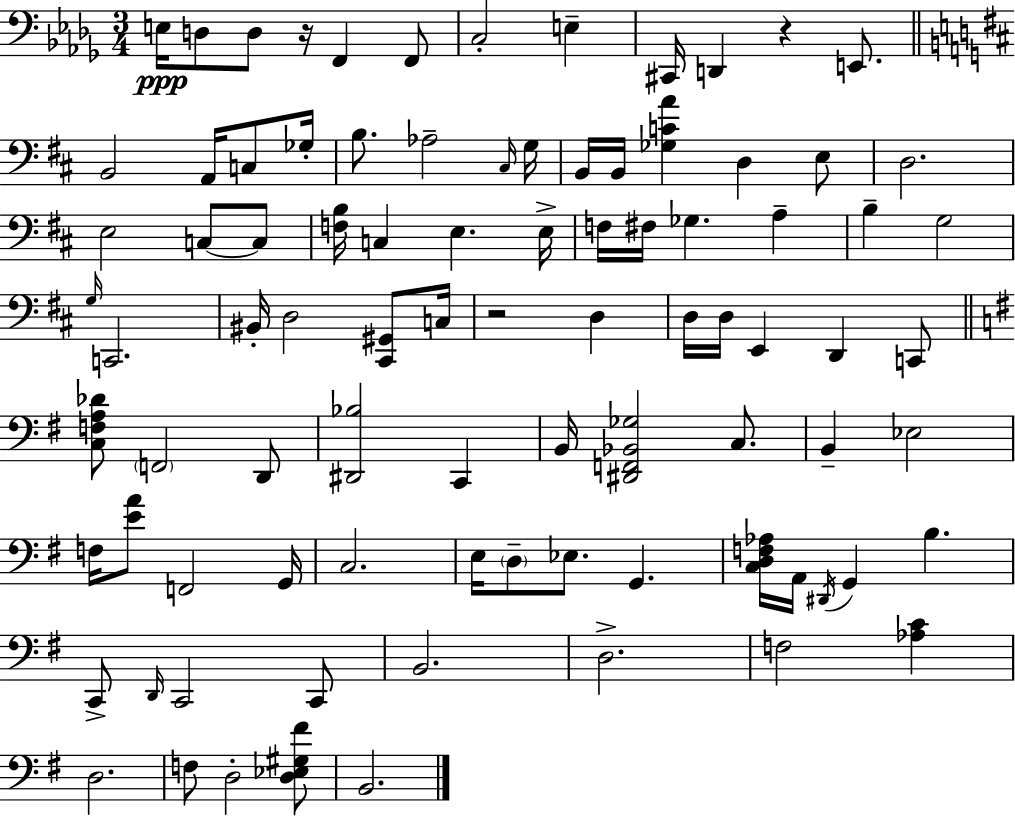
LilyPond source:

{
  \clef bass
  \numericTimeSignature
  \time 3/4
  \key bes \minor
  e16\ppp d8 d8 r16 f,4 f,8 | c2-. e4-- | cis,16 d,4 r4 e,8. | \bar "||" \break \key d \major b,2 a,16 c8 ges16-. | b8. aes2-- \grace { cis16 } g16 | b,16 b,16 <ges c' a'>4 d4 e8 | d2. | \break e2 c8~ c8 | <f b>16 c4 e4. e16-> | f16 fis16 ges4. a4-- | b4-- g2 | \break \grace { g16 } c,2. | bis,16-. d2 <cis, gis,>8 c16 | r2 d4 | d16 d16 e,4 d,4 c,8 | \break \bar "||" \break \key e \minor <c f a des'>8 \parenthesize f,2 d,8 | <dis, bes>2 c,4 | b,16 <dis, f, bes, ges>2 c8. | b,4-- ees2 | \break f16 <e' a'>8 f,2 g,16 | c2. | e16 \parenthesize d8-- ees8. g,4. | <c d f aes>16 a,16 \acciaccatura { dis,16 } g,4 b4. | \break c,8-> \grace { d,16 } c,2 c,8 | b,2. | d2.-> | f2 <aes c'>4 | \break d2. | f8 d2-. <d ees gis fis'>8 | b,2. | \bar "|."
}